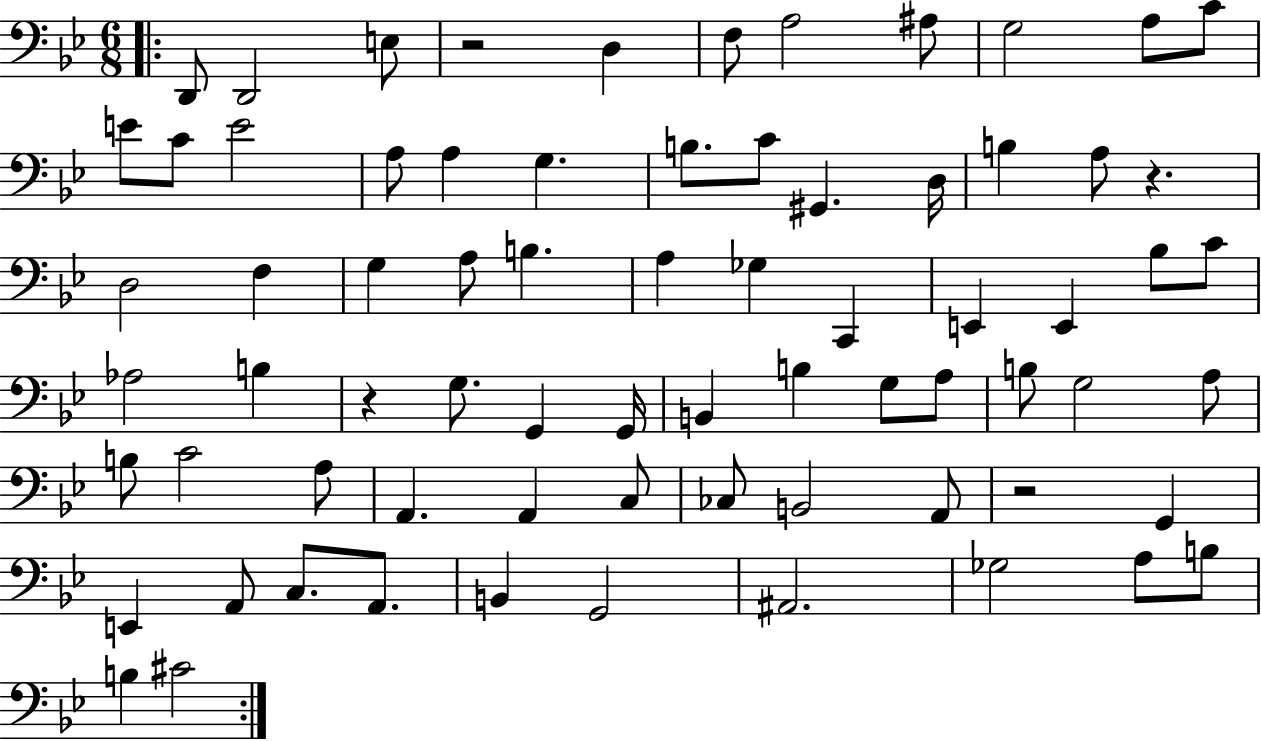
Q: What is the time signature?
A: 6/8